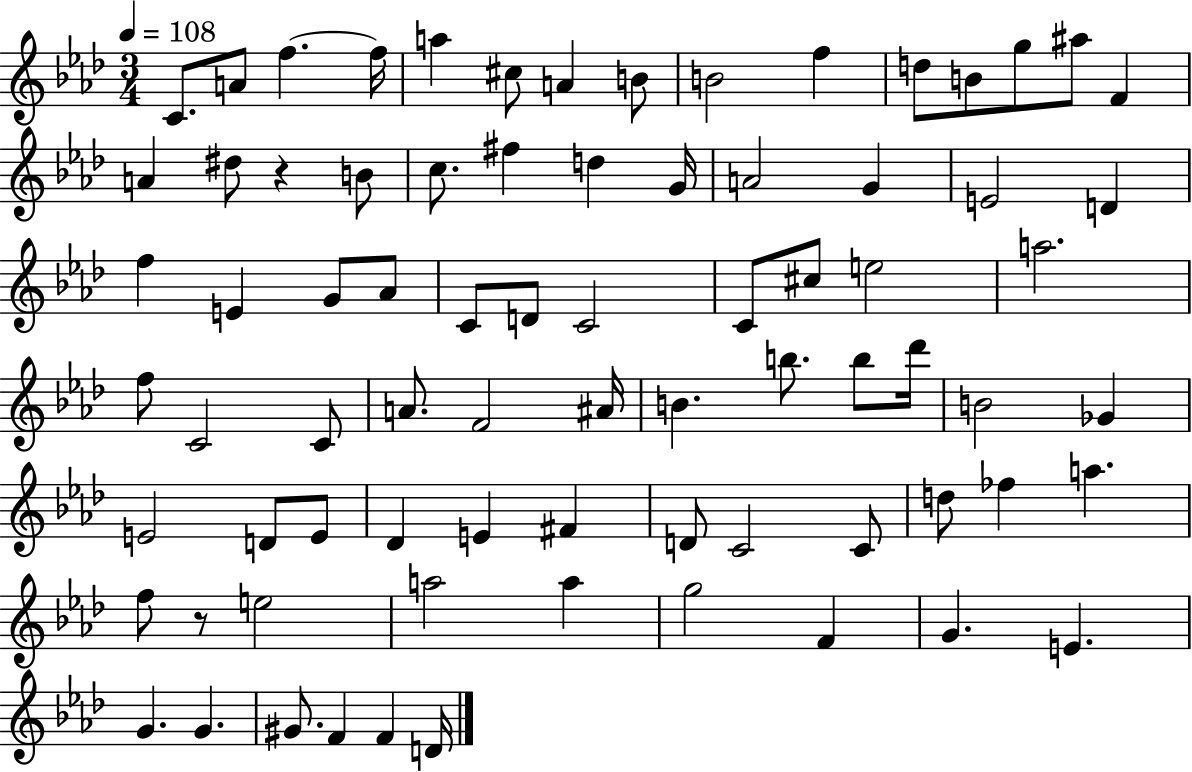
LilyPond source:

{
  \clef treble
  \numericTimeSignature
  \time 3/4
  \key aes \major
  \tempo 4 = 108
  c'8. a'8 f''4.~ f''16 | a''4 cis''8 a'4 b'8 | b'2 f''4 | d''8 b'8 g''8 ais''8 f'4 | \break a'4 dis''8 r4 b'8 | c''8. fis''4 d''4 g'16 | a'2 g'4 | e'2 d'4 | \break f''4 e'4 g'8 aes'8 | c'8 d'8 c'2 | c'8 cis''8 e''2 | a''2. | \break f''8 c'2 c'8 | a'8. f'2 ais'16 | b'4. b''8. b''8 des'''16 | b'2 ges'4 | \break e'2 d'8 e'8 | des'4 e'4 fis'4 | d'8 c'2 c'8 | d''8 fes''4 a''4. | \break f''8 r8 e''2 | a''2 a''4 | g''2 f'4 | g'4. e'4. | \break g'4. g'4. | gis'8. f'4 f'4 d'16 | \bar "|."
}